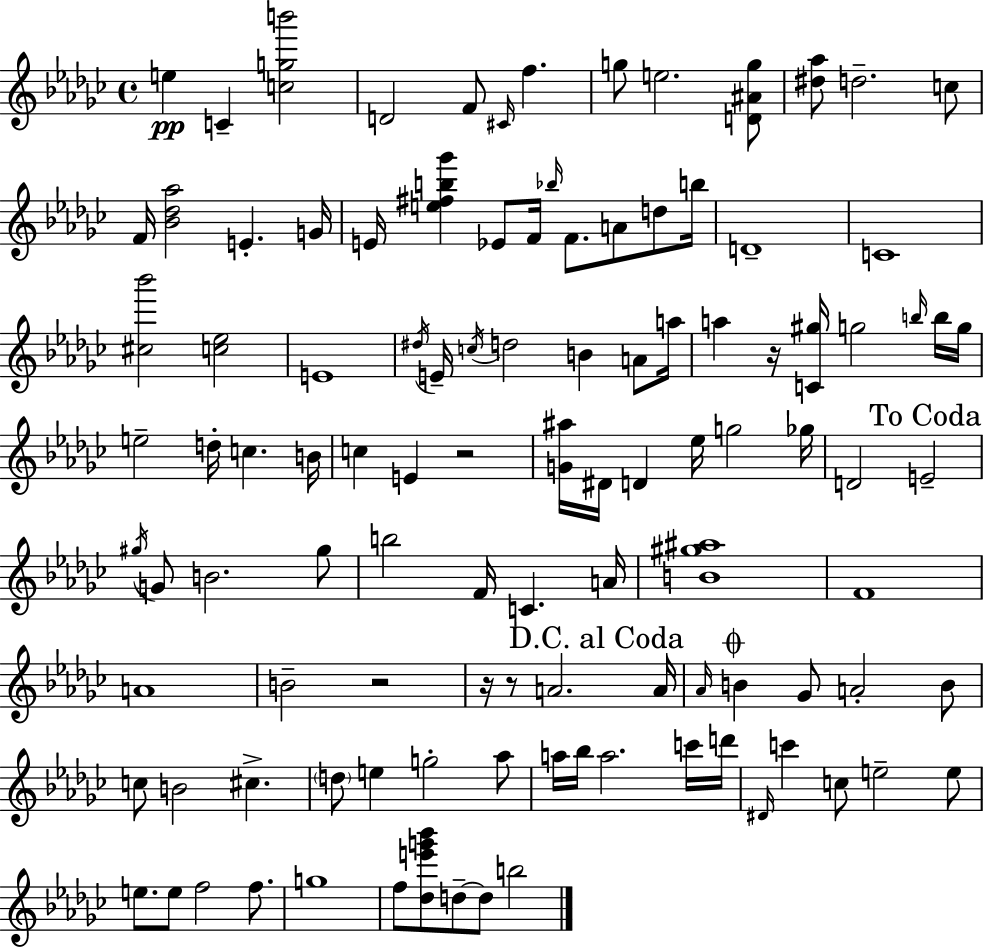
E5/q C4/q [C5,G5,B6]/h D4/h F4/e {C#4/s} F5/q. G5/e E5/h. [D4,A#4,G5]/e [D#5,Ab5]/e D5/h. C5/e F4/s [Bb4,Db5,Ab5]/h E4/q. G4/s E4/s [E5,F#5,B5,Gb6]/q Eb4/e F4/s {Bb5/s} F4/e. A4/e D5/e B5/s D4/w C4/w [C#5,Bb6]/h [C5,Eb5]/h E4/w {D#5/s} E4/s {C5/s} D5/h B4/q A4/e A5/s A5/q R/s [C4,G#5]/s G5/h {B5/s} B5/s G5/s E5/h D5/s C5/q. B4/s C5/q E4/q R/h [G4,A#5]/s D#4/s D4/q Eb5/s G5/h Gb5/s D4/h E4/h {G#5/s} G4/e B4/h. G#5/e B5/h F4/s C4/q. A4/s [B4,G#5,A#5]/w F4/w A4/w B4/h R/h R/s R/e A4/h. A4/s {Ab4/s} B4/q Gb4/e A4/h B4/e C5/e B4/h C#5/q. D5/e E5/q G5/h Ab5/e A5/s Bb5/s A5/h. C6/s D6/s {D#4/s} C6/q C5/e E5/h E5/e E5/e. E5/e F5/h F5/e. G5/w F5/e [Db5,E6,G6,Bb6]/e D5/e D5/e B5/h